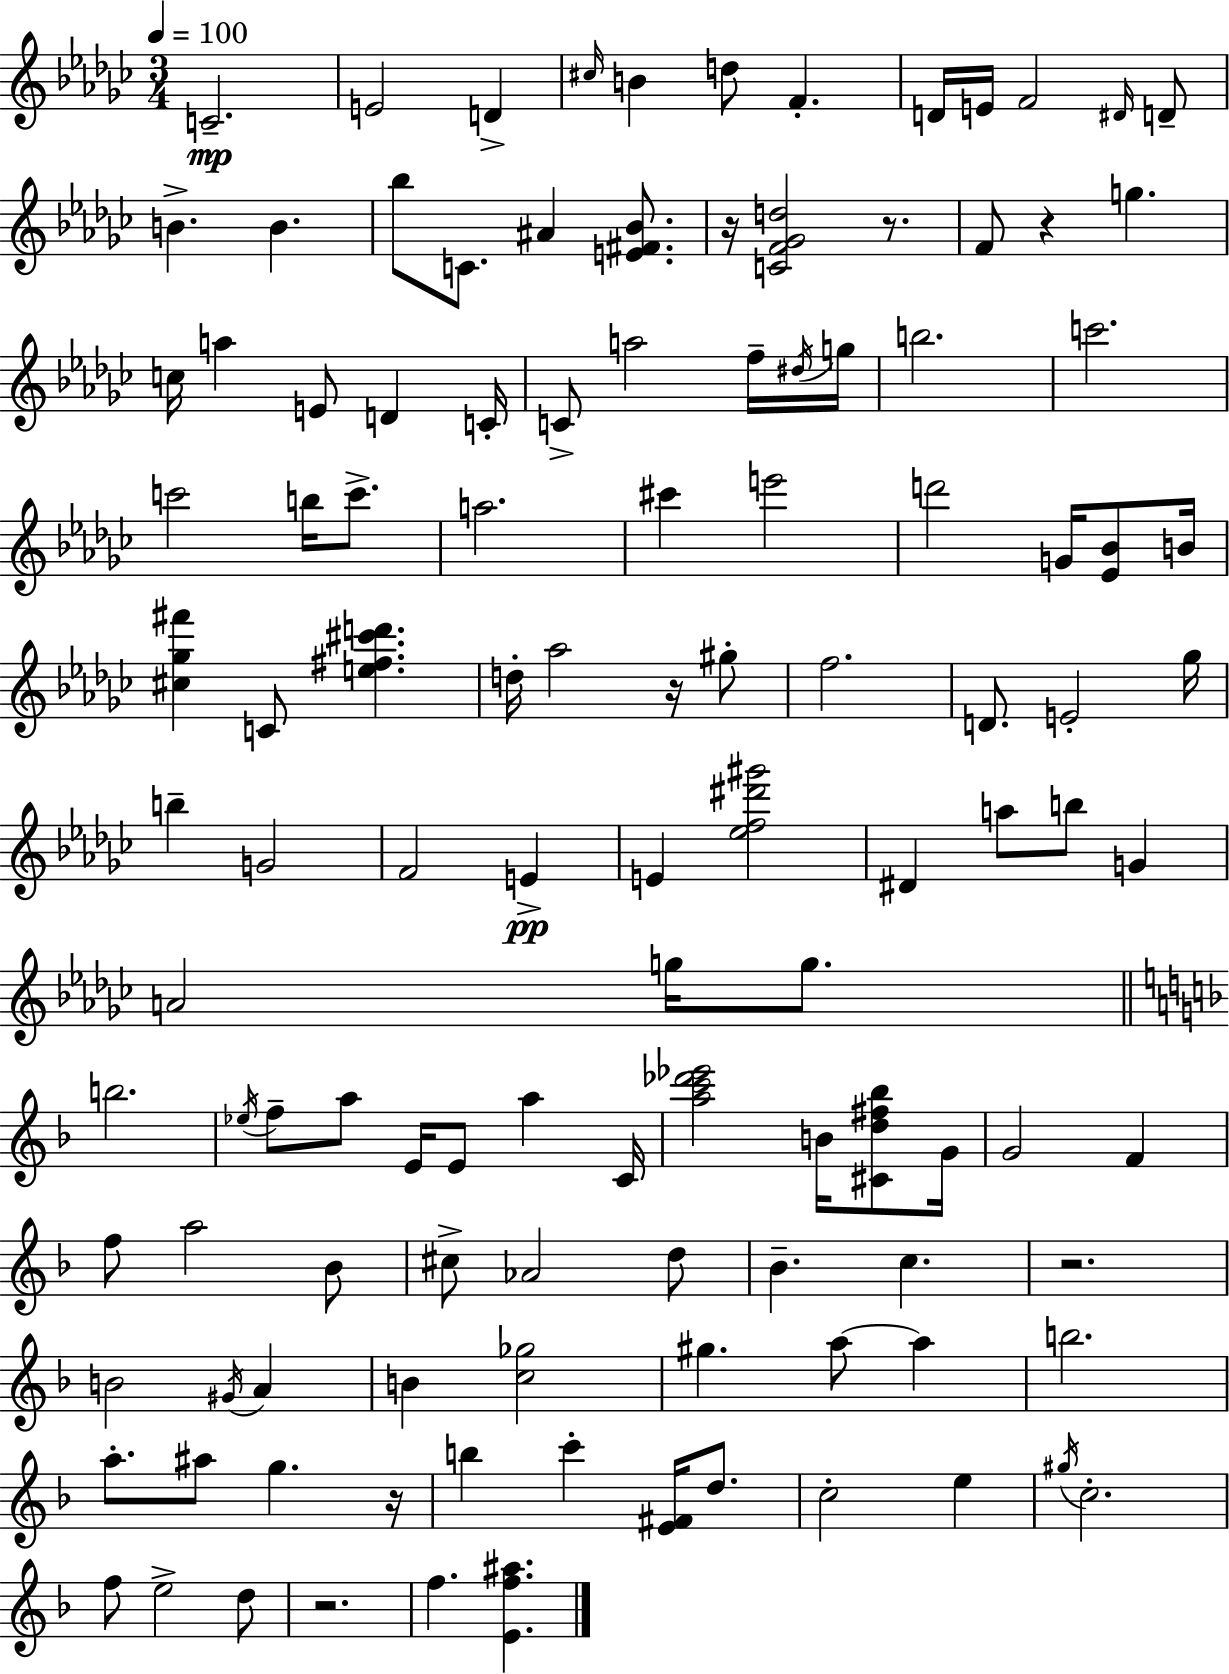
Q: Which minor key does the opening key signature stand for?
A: Eb minor